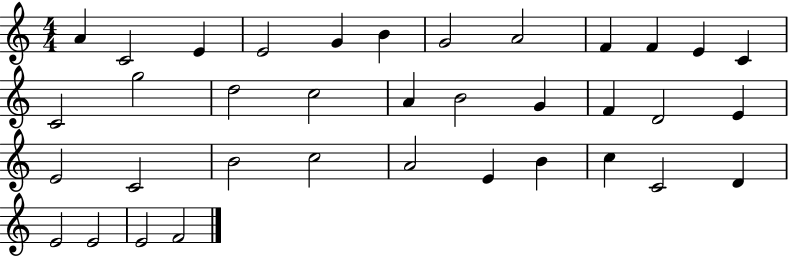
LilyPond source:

{
  \clef treble
  \numericTimeSignature
  \time 4/4
  \key c \major
  a'4 c'2 e'4 | e'2 g'4 b'4 | g'2 a'2 | f'4 f'4 e'4 c'4 | \break c'2 g''2 | d''2 c''2 | a'4 b'2 g'4 | f'4 d'2 e'4 | \break e'2 c'2 | b'2 c''2 | a'2 e'4 b'4 | c''4 c'2 d'4 | \break e'2 e'2 | e'2 f'2 | \bar "|."
}